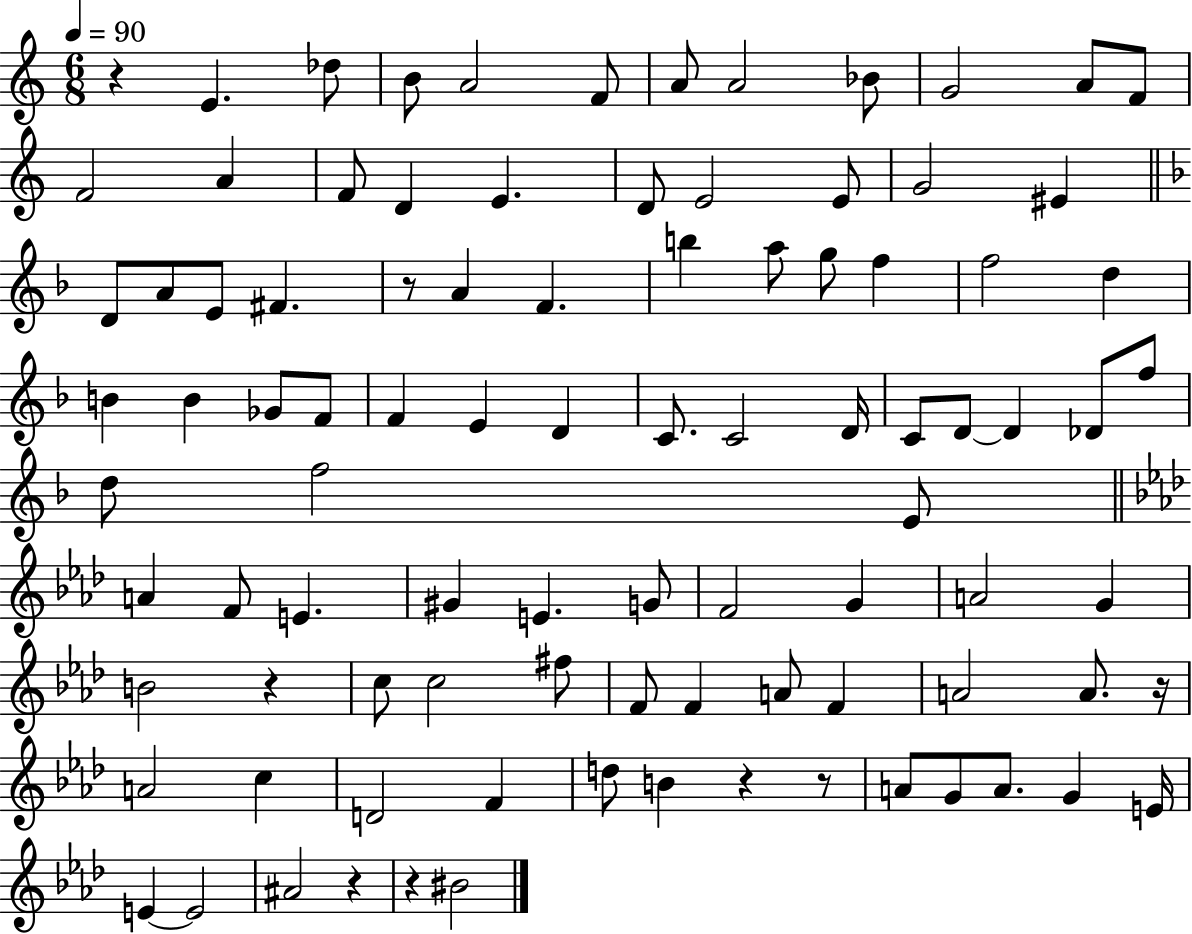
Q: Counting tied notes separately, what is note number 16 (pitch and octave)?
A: E4